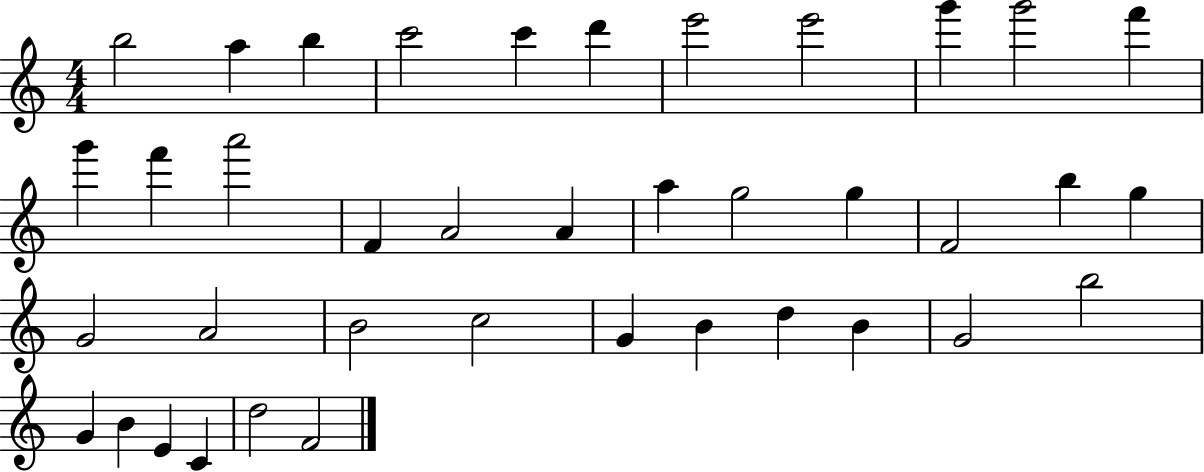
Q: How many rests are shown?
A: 0